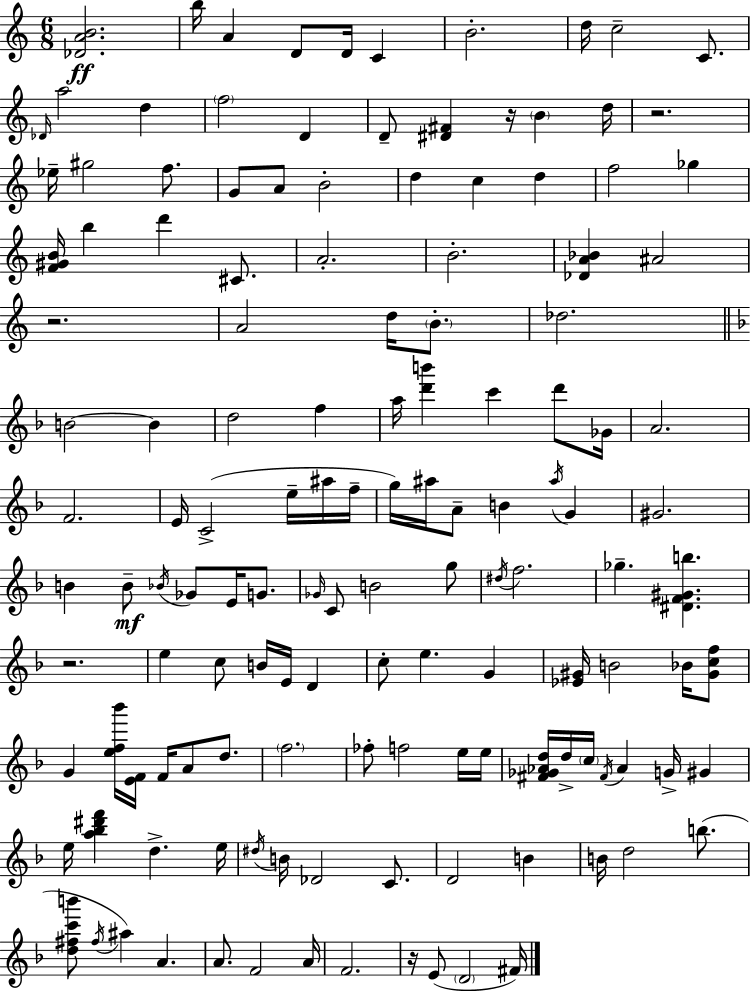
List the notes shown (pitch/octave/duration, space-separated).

[Db4,A4,B4]/h. B5/s A4/q D4/e D4/s C4/q B4/h. D5/s C5/h C4/e. {Db4/s} A5/h D5/q F5/h D4/q D4/e [D#4,F#4]/q R/s B4/q D5/s R/h. Eb5/s G#5/h F5/e. G4/e A4/e B4/h D5/q C5/q D5/q F5/h Gb5/q [F4,G#4,B4]/s B5/q D6/q C#4/e. A4/h. B4/h. [Db4,A4,Bb4]/q A#4/h R/h. A4/h D5/s B4/e. Db5/h. B4/h B4/q D5/h F5/q A5/s [D6,B6]/q C6/q D6/e Gb4/s A4/h. F4/h. E4/s C4/h E5/s A#5/s F5/s G5/s A#5/s A4/e B4/q {A#5/s} G4/q G#4/h. B4/q B4/e {Bb4/s} Gb4/e E4/s G4/e. {Gb4/s} C4/e B4/h G5/e {D#5/s} F5/h. Gb5/q. [D#4,F4,G#4,B5]/q. R/h. E5/q C5/e B4/s E4/s D4/q C5/e E5/q. G4/q [Eb4,G#4]/s B4/h Bb4/s [G#4,C5,F5]/e G4/q [E5,F5,Bb6]/s [E4,F4]/s F4/s A4/e D5/e. F5/h. Fb5/e F5/h E5/s E5/s [F#4,Gb4,Ab4,D5]/s D5/s C5/s {F#4/s} Ab4/q G4/s G#4/q E5/s [A5,Bb5,D#6,F6]/q D5/q. E5/s {D#5/s} B4/s Db4/h C4/e. D4/h B4/q B4/s D5/h B5/e. [D5,F#5,C6,B6]/e {F#5/s} A#5/q A4/q. A4/e. F4/h A4/s F4/h. R/s E4/e D4/h F#4/s